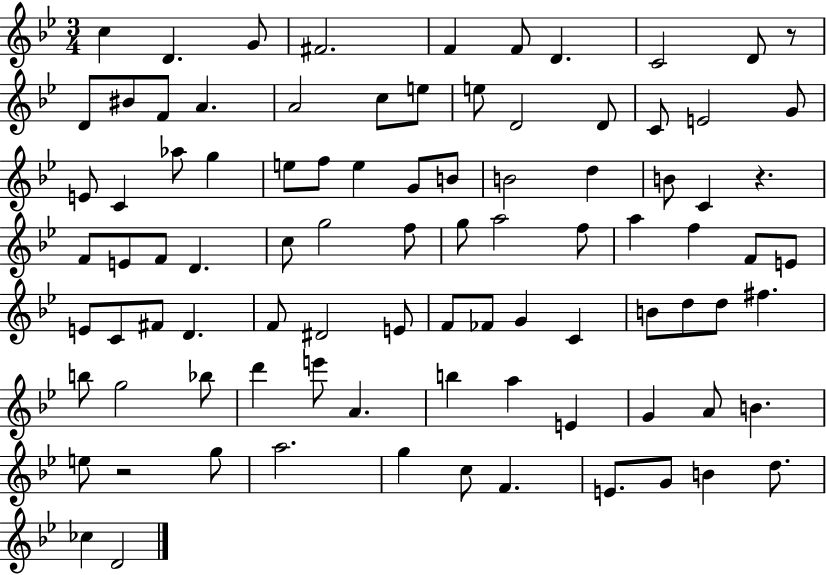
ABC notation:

X:1
T:
M:3/4
L:1/8
K:Bb
c2 D3 G | ^F6 | F2 F D3 | C4 D z |
D ^B F A3 | A4 c =e | =e D4 D | C =E4 G |
=E C2 _a g2 | =e f =e2 G =B | =B4 d2 | =B C2 z3 |
F =E F D3 | c g4 f | g a4 f | a2 f2 F =E |
=E C ^F D3 | F ^D4 =E | F _F G2 C2 | =B d d ^f3 |
=b g4 _b | d'2 =e' A3 | =b2 a2 =E2 | G2 A =B3 |
=e z4 g | a6 | g2 c F3 | =E3/2 G =B2 d3/2 |
_c2 D4 |]